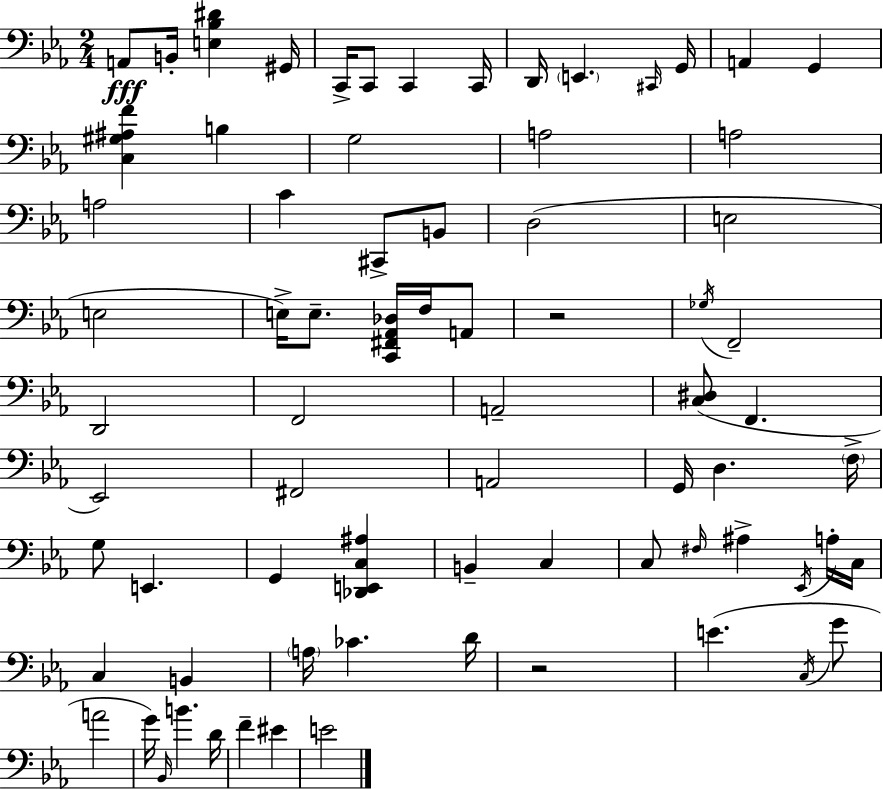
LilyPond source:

{
  \clef bass
  \numericTimeSignature
  \time 2/4
  \key ees \major
  a,8\fff b,16-. <e bes dis'>4 gis,16 | c,16-> c,8 c,4 c,16 | d,16 \parenthesize e,4. \grace { cis,16 } g,16 | a,4 g,4 | \break <c gis ais f'>4 b4 | g2 | a2 | a2 | \break a2 | c'4 cis,8-> b,8 | d2( | e2 | \break e2 | e16->) e8.-- <c, fis, aes, des>16 f16 a,8 | r2 | \acciaccatura { ges16 } f,2-- | \break d,2 | f,2 | a,2-- | <c dis>8( f,4. | \break ees,2) | fis,2 | a,2 | g,16 d4. \parenthesize f16-> | \break g8 e,4. | g,4 <des, e, c ais>4 | b,4-- c4 | c8 \grace { fis16 } ais4-> \acciaccatura { ees,16 } a16-. c16 | \break c4 b,4 | \parenthesize a16 ces'4. d'16 | r2 | e'4.( \acciaccatura { c16 } g'8 | \break a'2 | g'16) \grace { bes,16 } b'4. d'16 | f'4-- eis'4 | e'2 | \break \bar "|."
}